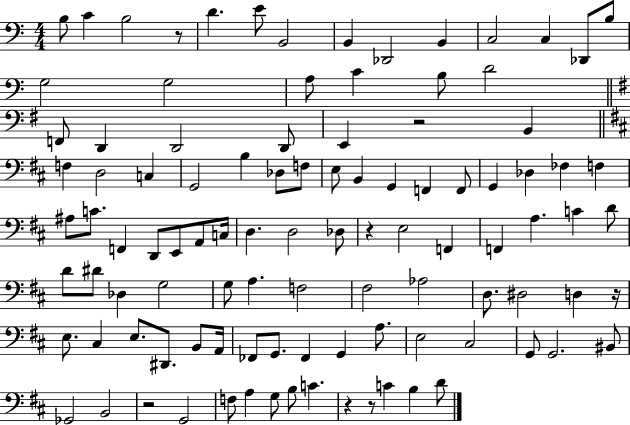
{
  \clef bass
  \numericTimeSignature
  \time 4/4
  \key c \major
  b8 c'4 b2 r8 | d'4. e'8 b,2 | b,4 des,2 b,4 | c2 c4 des,8 b8 | \break g2 g2 | a8 c'4 b8 d'2 | \bar "||" \break \key e \minor f,8 d,4 d,2 d,8 | e,4 r2 b,4 | \bar "||" \break \key b \minor f4 d2 c4 | g,2 b4 des8 f8 | e8 b,4 g,4 f,4 f,8 | g,4 des4 fes4 f4 | \break ais8 c'8. f,4 d,8 e,8 a,8 c16 | d4. d2 des8 | r4 e2 f,4 | f,4 a4. c'4 d'8 | \break d'8 dis'8 des4 g2 | g8 a4. f2 | fis2 aes2 | d8. dis2 d4 r16 | \break e8. cis4 e8. dis,8. b,8 a,16 | fes,8 g,8. fes,4 g,4 a8. | e2 cis2 | g,8 g,2. bis,8 | \break ges,2 b,2 | r2 g,2 | f8 a4 g8 b8 c'4. | r4 r8 c'4 b4 d'8 | \break \bar "|."
}